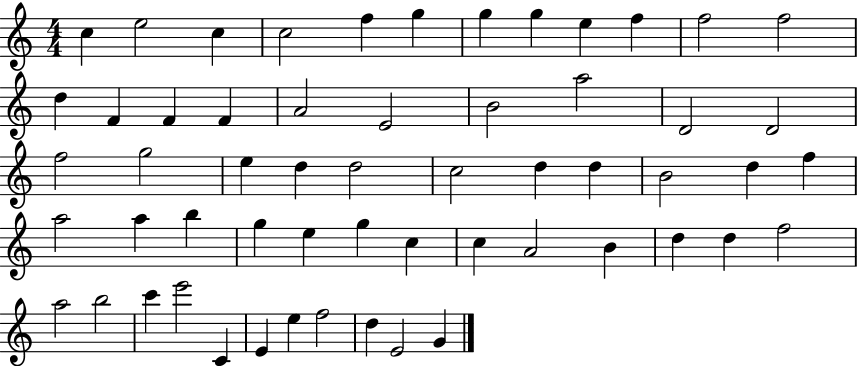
C5/q E5/h C5/q C5/h F5/q G5/q G5/q G5/q E5/q F5/q F5/h F5/h D5/q F4/q F4/q F4/q A4/h E4/h B4/h A5/h D4/h D4/h F5/h G5/h E5/q D5/q D5/h C5/h D5/q D5/q B4/h D5/q F5/q A5/h A5/q B5/q G5/q E5/q G5/q C5/q C5/q A4/h B4/q D5/q D5/q F5/h A5/h B5/h C6/q E6/h C4/q E4/q E5/q F5/h D5/q E4/h G4/q